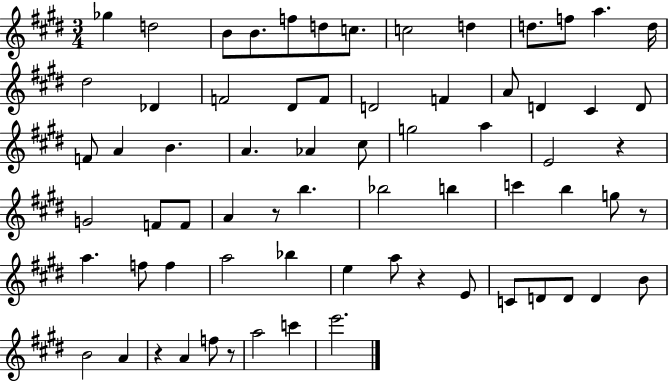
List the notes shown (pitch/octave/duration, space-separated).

Gb5/q D5/h B4/e B4/e. F5/e D5/e C5/e. C5/h D5/q D5/e. F5/e A5/q. D5/s D#5/h Db4/q F4/h D#4/e F4/e D4/h F4/q A4/e D4/q C#4/q D4/e F4/e A4/q B4/q. A4/q. Ab4/q C#5/e G5/h A5/q E4/h R/q G4/h F4/e F4/e A4/q R/e B5/q. Bb5/h B5/q C6/q B5/q G5/e R/e A5/q. F5/e F5/q A5/h Bb5/q E5/q A5/e R/q E4/e C4/e D4/e D4/e D4/q B4/e B4/h A4/q R/q A4/q F5/e R/e A5/h C6/q E6/h.